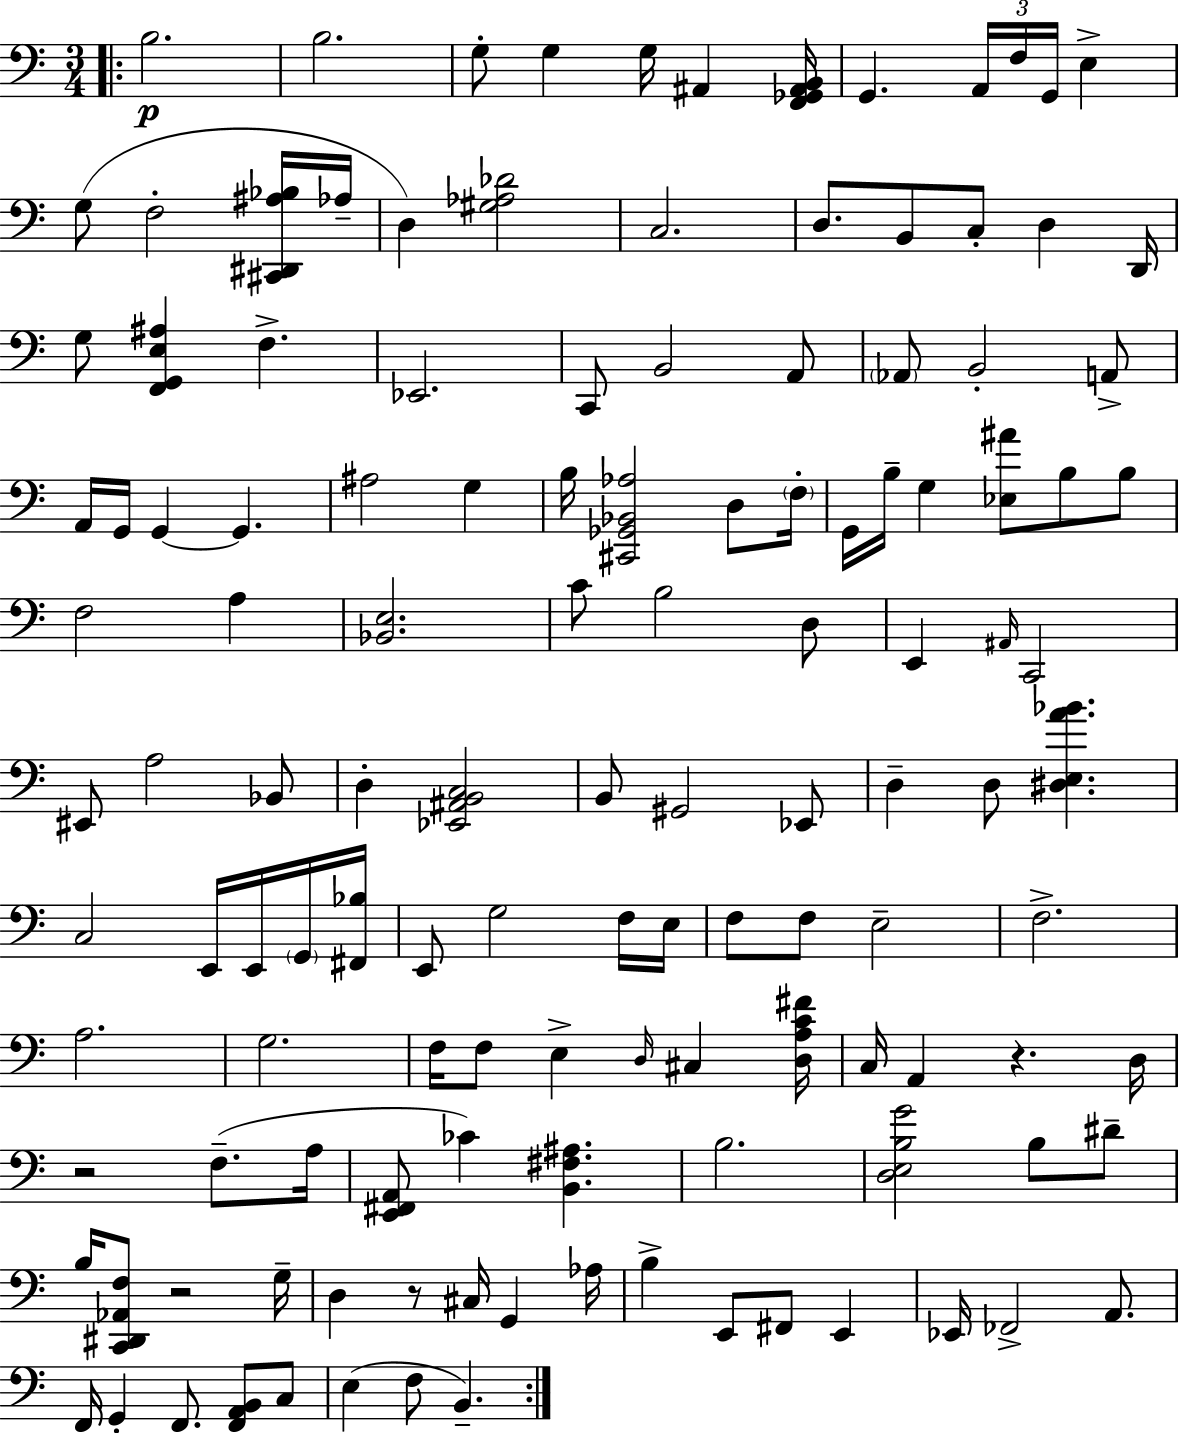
{
  \clef bass
  \numericTimeSignature
  \time 3/4
  \key a \minor
  \repeat volta 2 { \bar ".|:" b2.\p | b2. | g8-. g4 g16 ais,4 <f, ges, ais, b,>16 | g,4. \tuplet 3/2 { a,16 f16 g,16 } e4-> | \break g8( f2-. <cis, dis, ais bes>16 aes16-- | d4) <gis aes des'>2 | c2. | d8. b,8 c8-. d4 d,16 | \break g8 <f, g, e ais>4 f4.-> | ees,2. | c,8 b,2 a,8 | \parenthesize aes,8 b,2-. a,8-> | \break a,16 g,16 g,4~ g,4. | ais2 g4 | b16 <cis, ges, bes, aes>2 d8 \parenthesize f16-. | g,16 b16-- g4 <ees ais'>8 b8 b8 | \break f2 a4 | <bes, e>2. | c'8 b2 d8 | e,4 \grace { ais,16 } c,2 | \break eis,8 a2 bes,8 | d4-. <ees, ais, b, c>2 | b,8 gis,2 ees,8 | d4-- d8 <dis e a' bes'>4. | \break c2 e,16 e,16 \parenthesize g,16 <fis, bes>16 | e,8 g2 f16 e16 | f8 f8 e2-- | f2.-> | \break a2. | g2. | f16 f8 e4-> \grace { d16 } cis4 <d a c' fis'>16 | c16 a,4 r4. d16 | \break r2 f8.--( a16 | <e, fis, a,>8 ces'4) <b, fis ais>4. | b2. | <d e b g'>2 b8 dis'8-- | \break b16 <c, dis, aes, f>8 r2 g16-- | d4 r8 cis16 g,4 aes16 | b4-> e,8 fis,8 e,4 | ees,16 fes,2-> a,8. | \break f,16 g,4-. f,8. <f, a, b,>8 c8 | e4( f8 b,4.--) | }
}